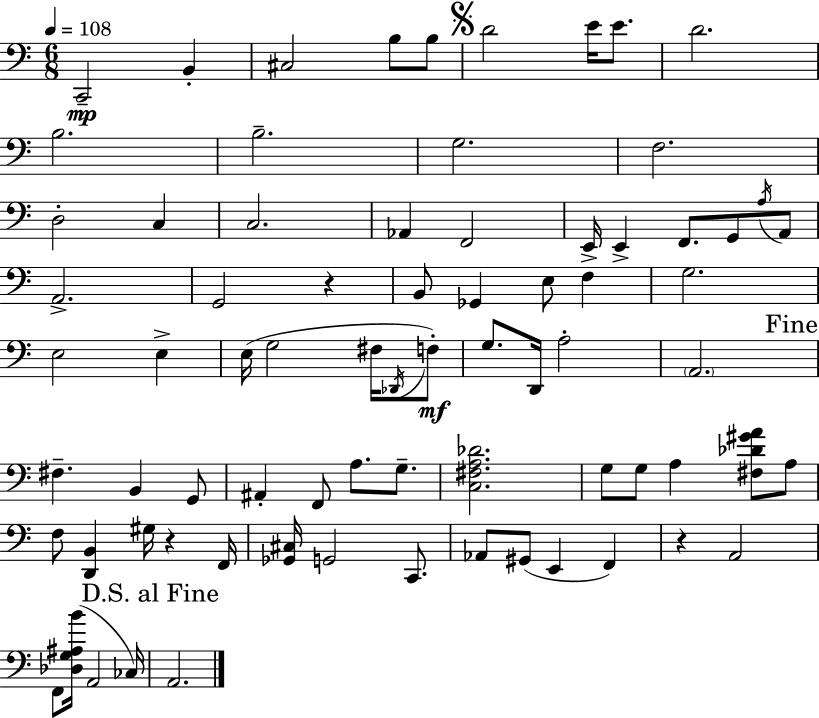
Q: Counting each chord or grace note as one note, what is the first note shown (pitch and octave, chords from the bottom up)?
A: C2